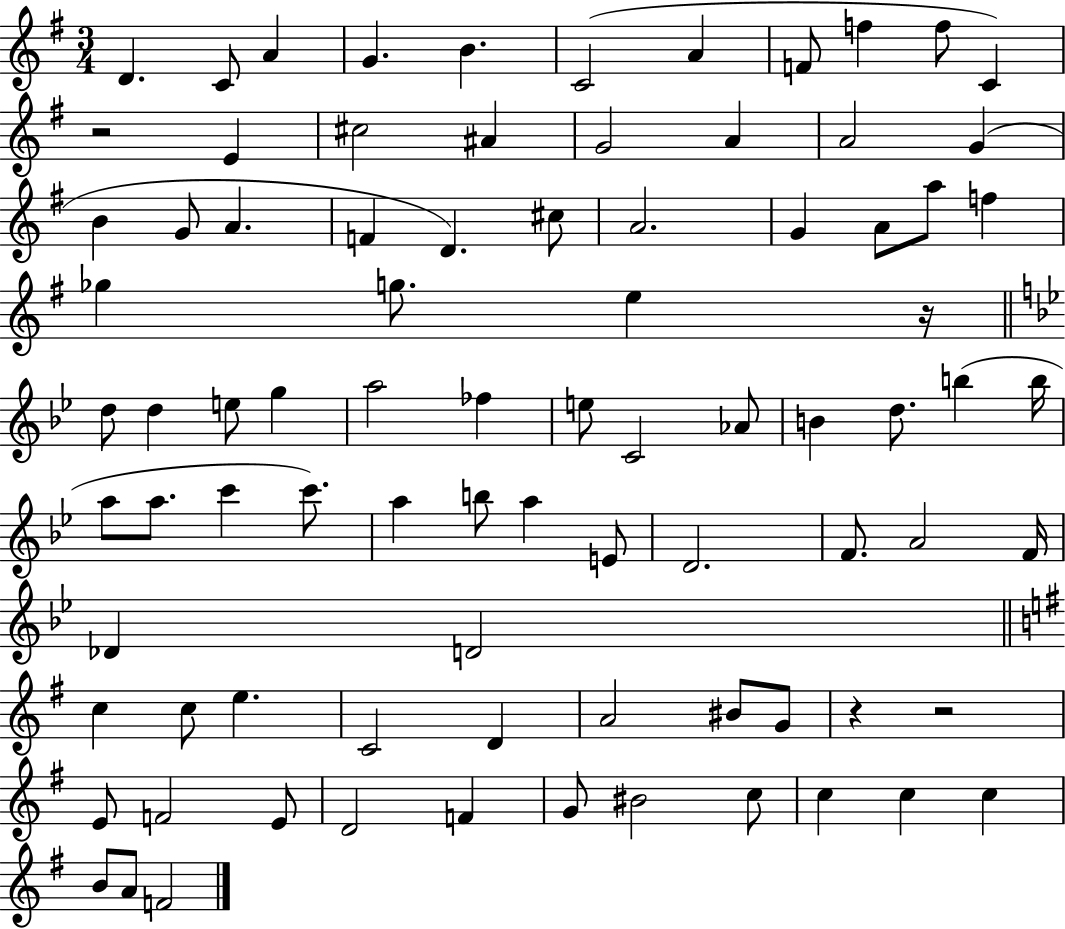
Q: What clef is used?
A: treble